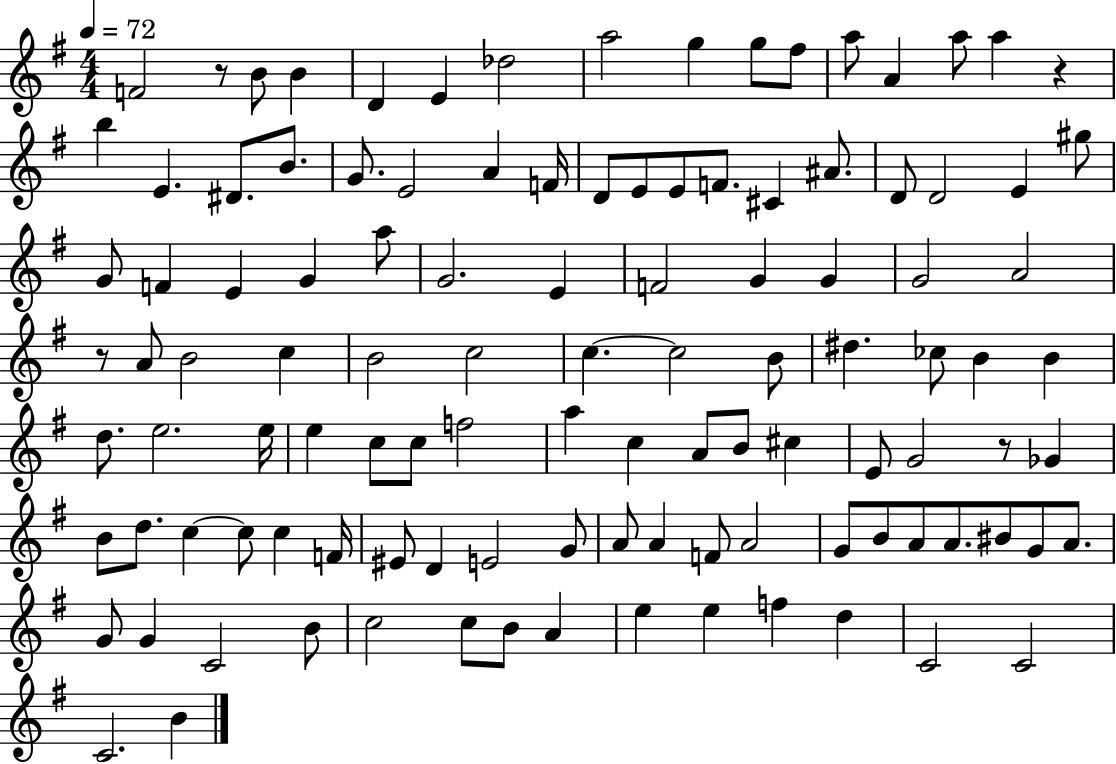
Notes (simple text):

F4/h R/e B4/e B4/q D4/q E4/q Db5/h A5/h G5/q G5/e F#5/e A5/e A4/q A5/e A5/q R/q B5/q E4/q. D#4/e. B4/e. G4/e. E4/h A4/q F4/s D4/e E4/e E4/e F4/e. C#4/q A#4/e. D4/e D4/h E4/q G#5/e G4/e F4/q E4/q G4/q A5/e G4/h. E4/q F4/h G4/q G4/q G4/h A4/h R/e A4/e B4/h C5/q B4/h C5/h C5/q. C5/h B4/e D#5/q. Cb5/e B4/q B4/q D5/e. E5/h. E5/s E5/q C5/e C5/e F5/h A5/q C5/q A4/e B4/e C#5/q E4/e G4/h R/e Gb4/q B4/e D5/e. C5/q C5/e C5/q F4/s E#4/e D4/q E4/h G4/e A4/e A4/q F4/e A4/h G4/e B4/e A4/e A4/e. B#4/e G4/e A4/e. G4/e G4/q C4/h B4/e C5/h C5/e B4/e A4/q E5/q E5/q F5/q D5/q C4/h C4/h C4/h. B4/q